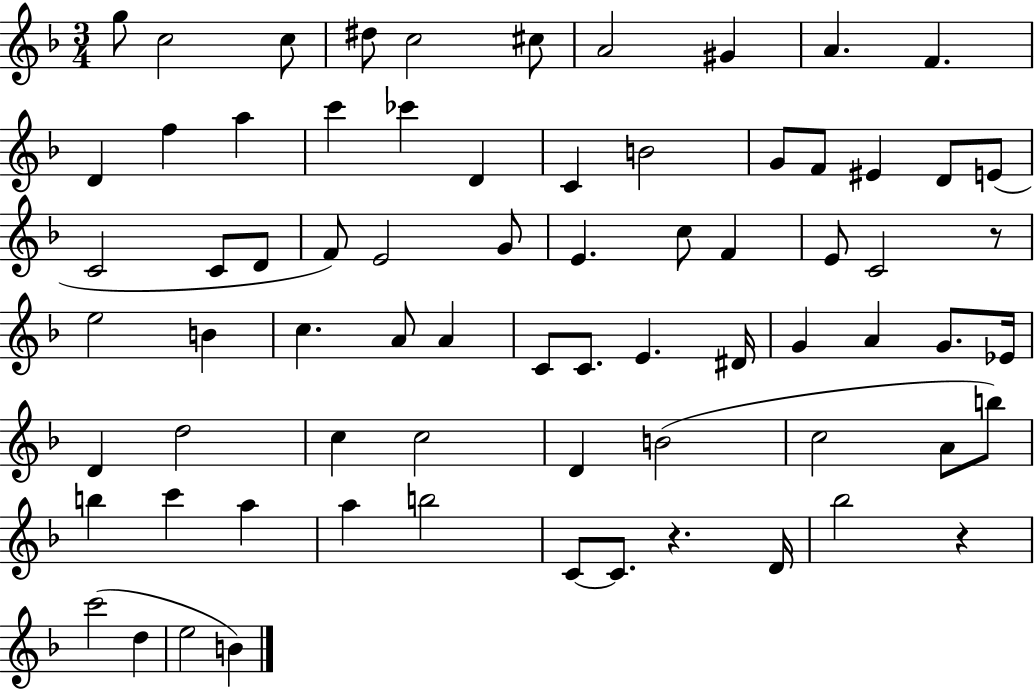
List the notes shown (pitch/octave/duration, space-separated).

G5/e C5/h C5/e D#5/e C5/h C#5/e A4/h G#4/q A4/q. F4/q. D4/q F5/q A5/q C6/q Cb6/q D4/q C4/q B4/h G4/e F4/e E#4/q D4/e E4/e C4/h C4/e D4/e F4/e E4/h G4/e E4/q. C5/e F4/q E4/e C4/h R/e E5/h B4/q C5/q. A4/e A4/q C4/e C4/e. E4/q. D#4/s G4/q A4/q G4/e. Eb4/s D4/q D5/h C5/q C5/h D4/q B4/h C5/h A4/e B5/e B5/q C6/q A5/q A5/q B5/h C4/e C4/e. R/q. D4/s Bb5/h R/q C6/h D5/q E5/h B4/q